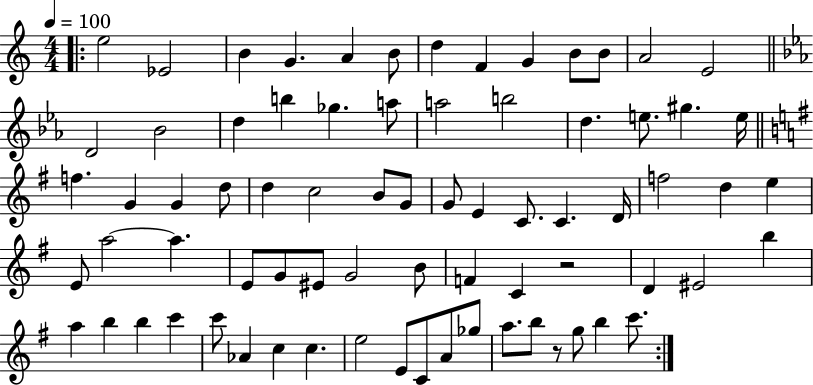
{
  \clef treble
  \numericTimeSignature
  \time 4/4
  \key c \major
  \tempo 4 = 100
  \repeat volta 2 { \bar ".|:" e''2 ees'2 | b'4 g'4. a'4 b'8 | d''4 f'4 g'4 b'8 b'8 | a'2 e'2 | \break \bar "||" \break \key ees \major d'2 bes'2 | d''4 b''4 ges''4. a''8 | a''2 b''2 | d''4. e''8. gis''4. e''16 | \break \bar "||" \break \key g \major f''4. g'4 g'4 d''8 | d''4 c''2 b'8 g'8 | g'8 e'4 c'8. c'4. d'16 | f''2 d''4 e''4 | \break e'8 a''2~ a''4. | e'8 g'8 eis'8 g'2 b'8 | f'4 c'4 r2 | d'4 eis'2 b''4 | \break a''4 b''4 b''4 c'''4 | c'''8 aes'4 c''4 c''4. | e''2 e'8 c'8 a'8 ges''8 | a''8. b''8 r8 g''8 b''4 c'''8. | \break }
}